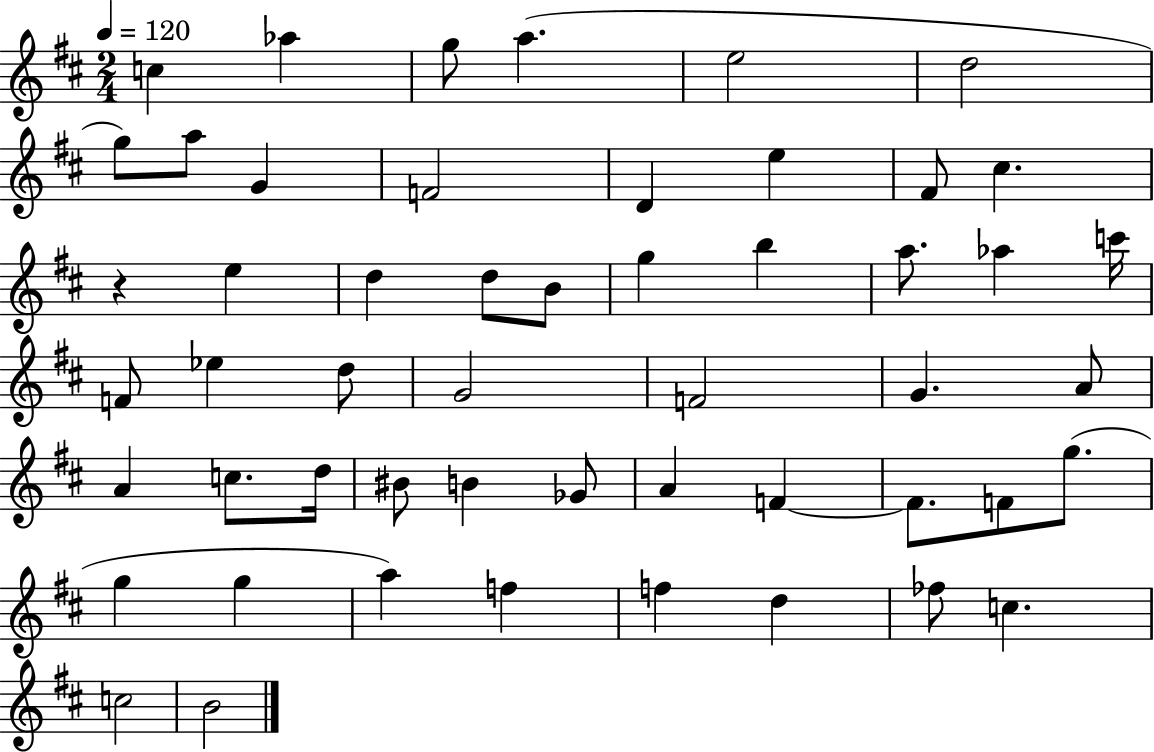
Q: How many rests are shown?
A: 1